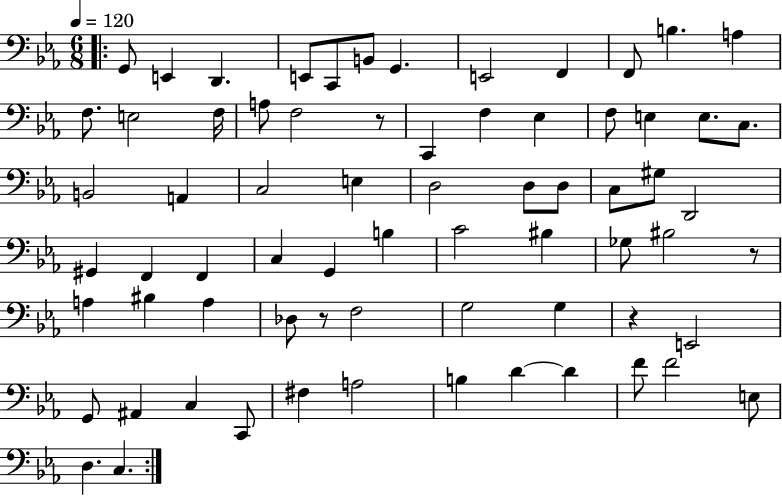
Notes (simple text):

G2/e E2/q D2/q. E2/e C2/e B2/e G2/q. E2/h F2/q F2/e B3/q. A3/q F3/e. E3/h F3/s A3/e F3/h R/e C2/q F3/q Eb3/q F3/e E3/q E3/e. C3/e. B2/h A2/q C3/h E3/q D3/h D3/e D3/e C3/e G#3/e D2/h G#2/q F2/q F2/q C3/q G2/q B3/q C4/h B#3/q Gb3/e B#3/h R/e A3/q B#3/q A3/q Db3/e R/e F3/h G3/h G3/q R/q E2/h G2/e A#2/q C3/q C2/e F#3/q A3/h B3/q D4/q D4/q F4/e F4/h E3/e D3/q. C3/q.